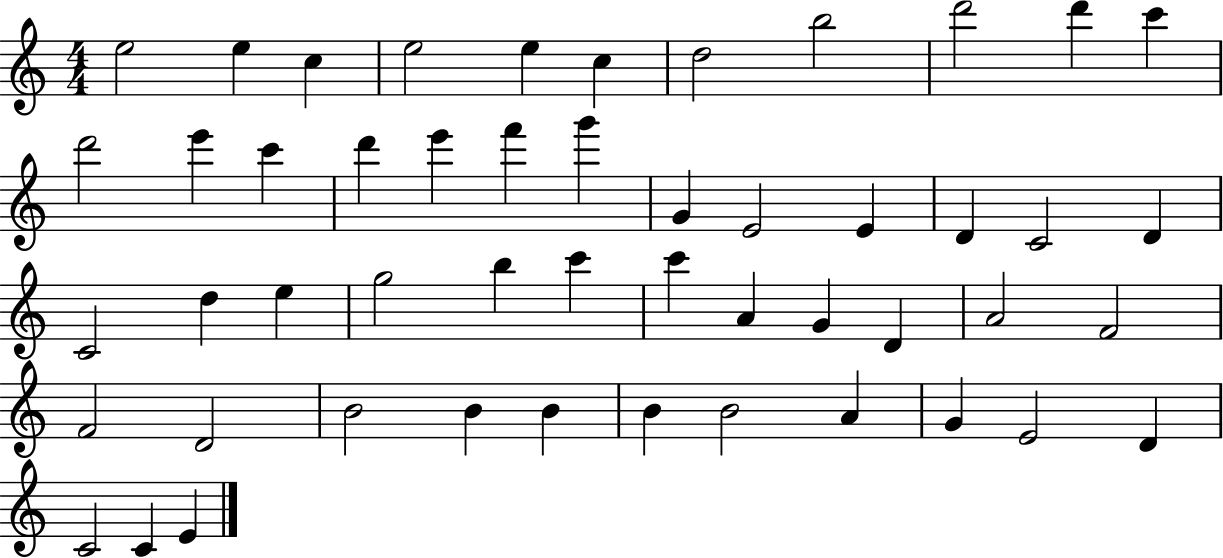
{
  \clef treble
  \numericTimeSignature
  \time 4/4
  \key c \major
  e''2 e''4 c''4 | e''2 e''4 c''4 | d''2 b''2 | d'''2 d'''4 c'''4 | \break d'''2 e'''4 c'''4 | d'''4 e'''4 f'''4 g'''4 | g'4 e'2 e'4 | d'4 c'2 d'4 | \break c'2 d''4 e''4 | g''2 b''4 c'''4 | c'''4 a'4 g'4 d'4 | a'2 f'2 | \break f'2 d'2 | b'2 b'4 b'4 | b'4 b'2 a'4 | g'4 e'2 d'4 | \break c'2 c'4 e'4 | \bar "|."
}